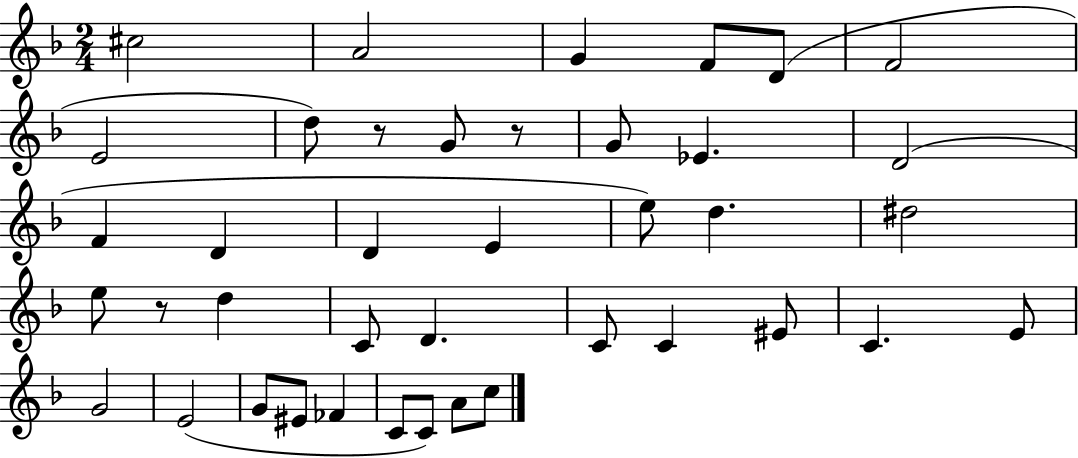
C#5/h A4/h G4/q F4/e D4/e F4/h E4/h D5/e R/e G4/e R/e G4/e Eb4/q. D4/h F4/q D4/q D4/q E4/q E5/e D5/q. D#5/h E5/e R/e D5/q C4/e D4/q. C4/e C4/q E#4/e C4/q. E4/e G4/h E4/h G4/e E#4/e Fb4/q C4/e C4/e A4/e C5/e